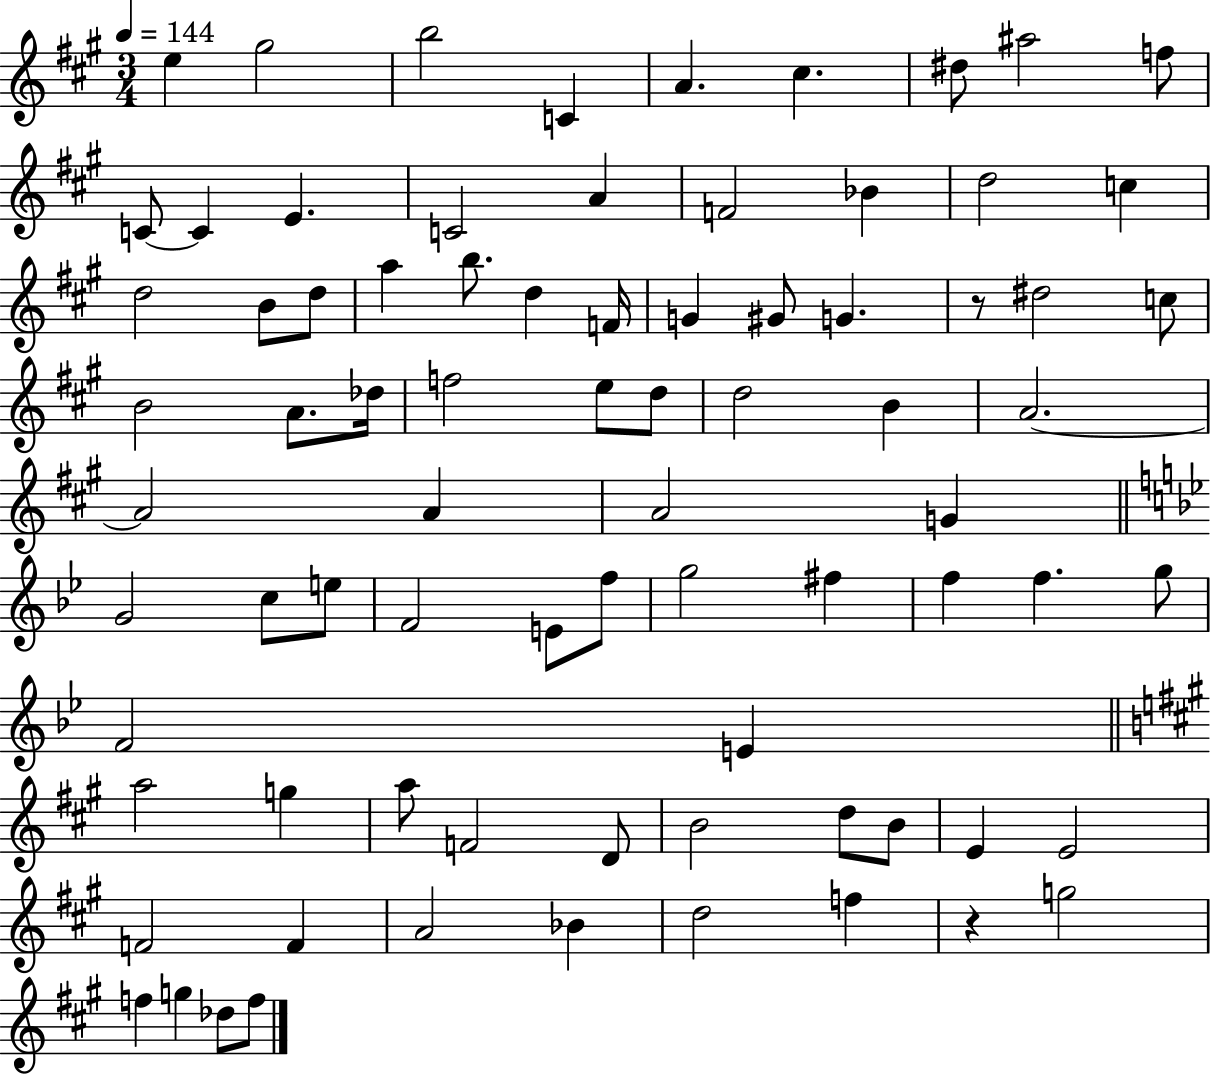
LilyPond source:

{
  \clef treble
  \numericTimeSignature
  \time 3/4
  \key a \major
  \tempo 4 = 144
  e''4 gis''2 | b''2 c'4 | a'4. cis''4. | dis''8 ais''2 f''8 | \break c'8~ c'4 e'4. | c'2 a'4 | f'2 bes'4 | d''2 c''4 | \break d''2 b'8 d''8 | a''4 b''8. d''4 f'16 | g'4 gis'8 g'4. | r8 dis''2 c''8 | \break b'2 a'8. des''16 | f''2 e''8 d''8 | d''2 b'4 | a'2.~ | \break a'2 a'4 | a'2 g'4 | \bar "||" \break \key g \minor g'2 c''8 e''8 | f'2 e'8 f''8 | g''2 fis''4 | f''4 f''4. g''8 | \break f'2 e'4 | \bar "||" \break \key a \major a''2 g''4 | a''8 f'2 d'8 | b'2 d''8 b'8 | e'4 e'2 | \break f'2 f'4 | a'2 bes'4 | d''2 f''4 | r4 g''2 | \break f''4 g''4 des''8 f''8 | \bar "|."
}